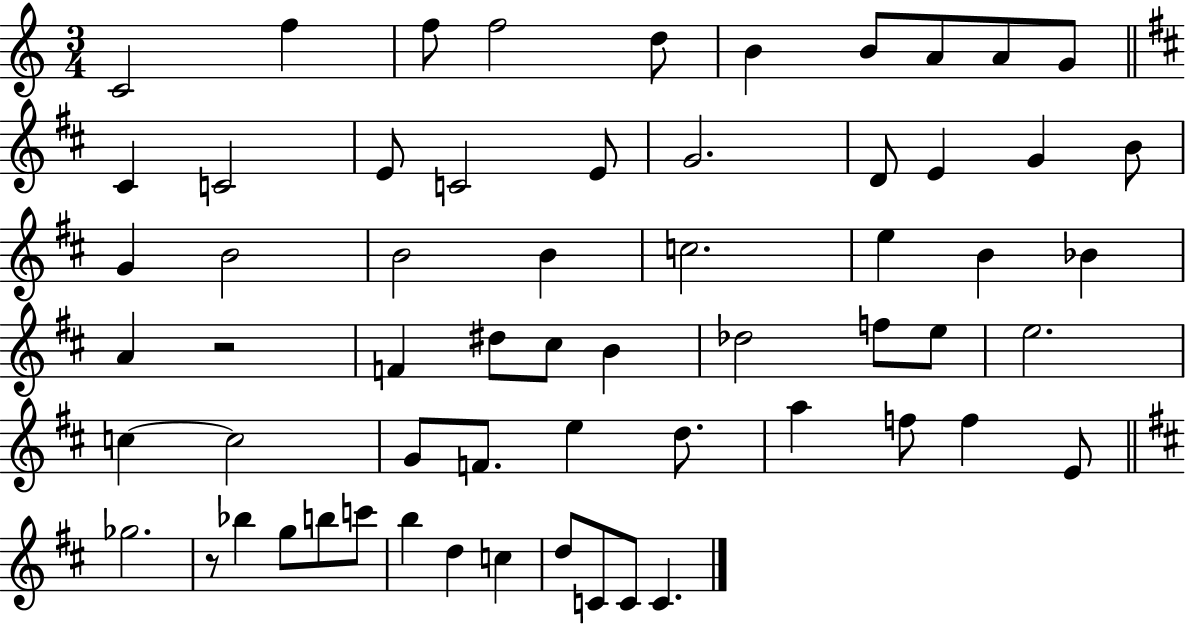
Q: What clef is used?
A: treble